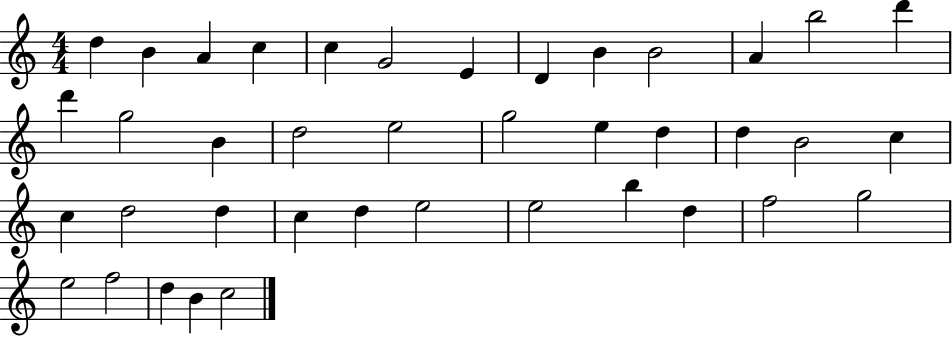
D5/q B4/q A4/q C5/q C5/q G4/h E4/q D4/q B4/q B4/h A4/q B5/h D6/q D6/q G5/h B4/q D5/h E5/h G5/h E5/q D5/q D5/q B4/h C5/q C5/q D5/h D5/q C5/q D5/q E5/h E5/h B5/q D5/q F5/h G5/h E5/h F5/h D5/q B4/q C5/h